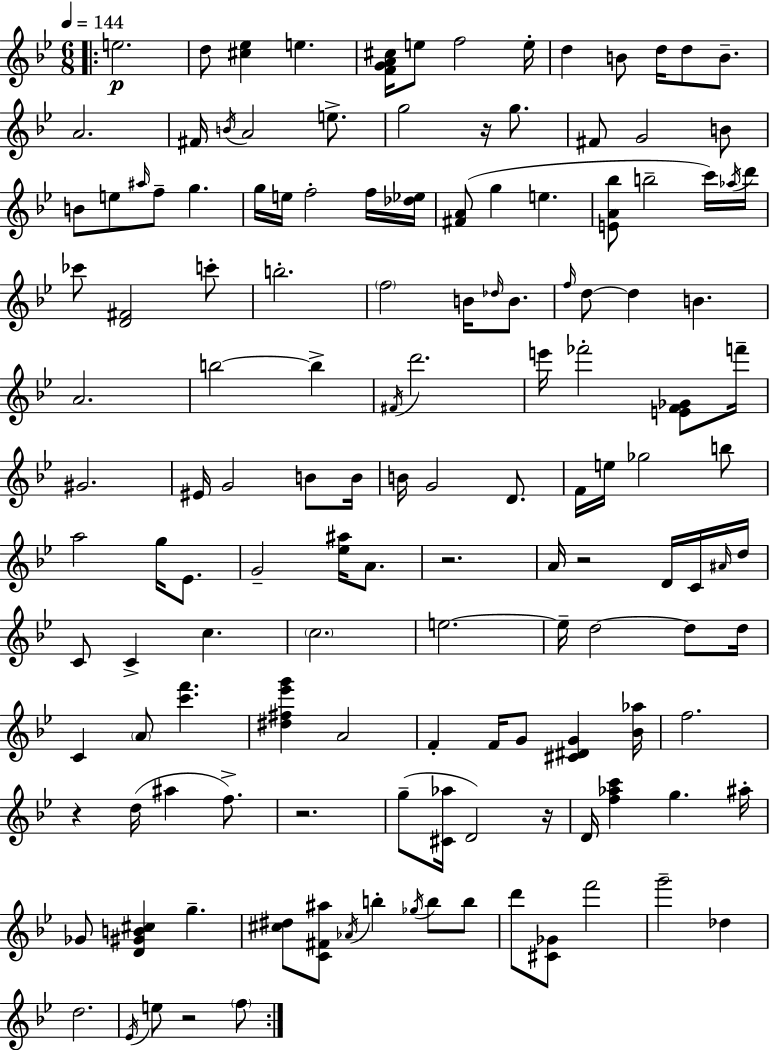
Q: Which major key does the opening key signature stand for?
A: Bb major